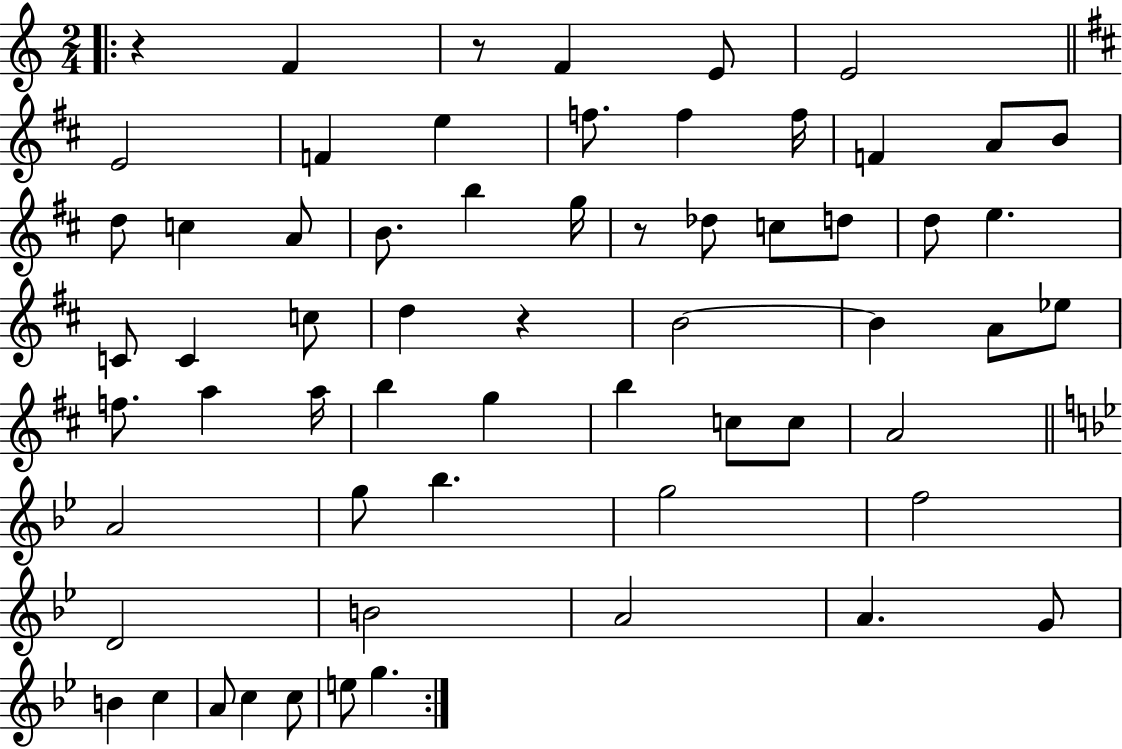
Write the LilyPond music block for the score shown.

{
  \clef treble
  \numericTimeSignature
  \time 2/4
  \key c \major
  \repeat volta 2 { \bar ".|:" r4 f'4 | r8 f'4 e'8 | e'2 | \bar "||" \break \key b \minor e'2 | f'4 e''4 | f''8. f''4 f''16 | f'4 a'8 b'8 | \break d''8 c''4 a'8 | b'8. b''4 g''16 | r8 des''8 c''8 d''8 | d''8 e''4. | \break c'8 c'4 c''8 | d''4 r4 | b'2~ | b'4 a'8 ees''8 | \break f''8. a''4 a''16 | b''4 g''4 | b''4 c''8 c''8 | a'2 | \break \bar "||" \break \key g \minor a'2 | g''8 bes''4. | g''2 | f''2 | \break d'2 | b'2 | a'2 | a'4. g'8 | \break b'4 c''4 | a'8 c''4 c''8 | e''8 g''4. | }
}